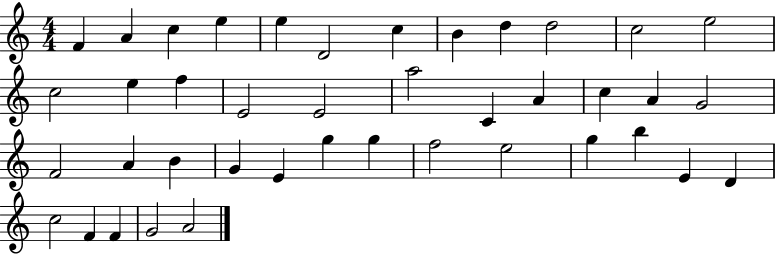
F4/q A4/q C5/q E5/q E5/q D4/h C5/q B4/q D5/q D5/h C5/h E5/h C5/h E5/q F5/q E4/h E4/h A5/h C4/q A4/q C5/q A4/q G4/h F4/h A4/q B4/q G4/q E4/q G5/q G5/q F5/h E5/h G5/q B5/q E4/q D4/q C5/h F4/q F4/q G4/h A4/h